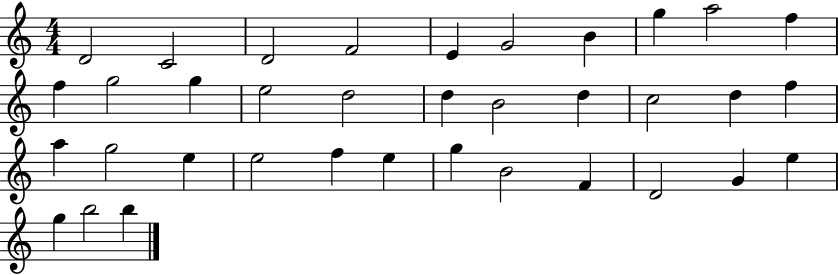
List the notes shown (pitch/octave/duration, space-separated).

D4/h C4/h D4/h F4/h E4/q G4/h B4/q G5/q A5/h F5/q F5/q G5/h G5/q E5/h D5/h D5/q B4/h D5/q C5/h D5/q F5/q A5/q G5/h E5/q E5/h F5/q E5/q G5/q B4/h F4/q D4/h G4/q E5/q G5/q B5/h B5/q